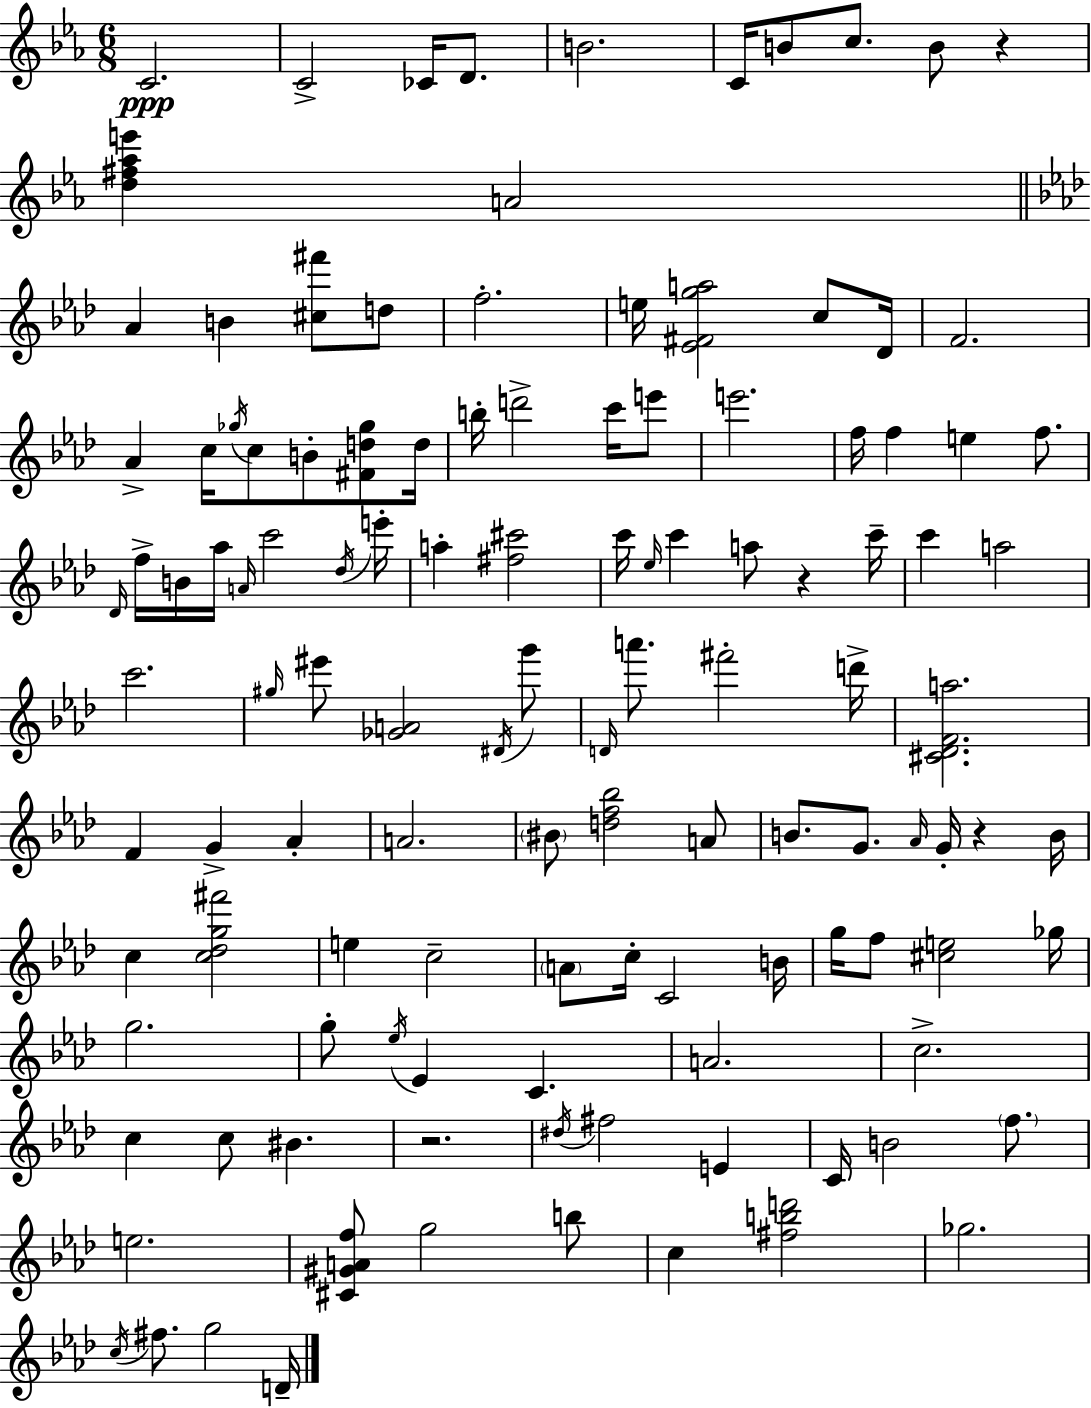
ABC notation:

X:1
T:
M:6/8
L:1/8
K:Eb
!ppp!C6 | !accent!C4 _C/2 D3/2 | =B6 | C/2 =B c3/2 =B z2 |
[d^fa=e']2 =A4 ||
K:Fm
A2 =B2 [^c^f'] =d | .f6 | =e/2 [_E^Fg=a]4 c D/2 | F6 |
!accent!A2 c/2 {/_g/2} c .=B [^F=d_g] =d/2 | .=b/2 !accent!=d'4 c'/2 =e' | =e'6 | f/2 f2 =e2 f3/2 |
{D/2} !accent!f/2 =B/2 a/2 {=A/2} c'4 {/d/2} .=e'/2 | .=a2 [^f^c']4 | c'/2 {e/2} c'2 =a z2 !tenuto!c'/2 | c'2 =a4 |
c'6 | {^g/2} ^e' [_G=A]4 {/^D/2} =g' | {=D/2} =a'3/2 .^f'4 !accent!=d'/2 | [^CDF=a]6 |
F2 !accent!G2 .A2 | =A6 | ^B [=df_b]4 =A | =B3/2 G3/2 {A/2} .G/2 z2 =B/2 |
c2 [cdg^f']4 | =e2 !tenuto!c4 | =A .c/2 C4 =B/2 | g/2 f [^c=e]4 _g/2 |
g6 | .g {/e/2} E2 C3 | =A6 | !accent!c6 |
c2 c ^B3 | z6 | {/^d/2} ^f4 =E2 | C/2 =B4 f3/2 |
=e6 | [^C^G=Af] =g4 =b | c2 [^f=b=d']4 | _g6 |
{/c/2} ^f3/2 g4 !tenuto!=D/2 |]